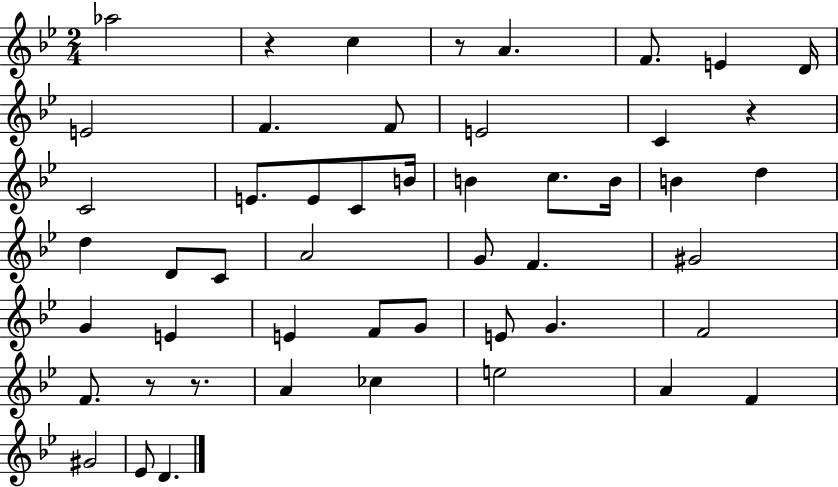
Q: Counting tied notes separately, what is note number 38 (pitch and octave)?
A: A4